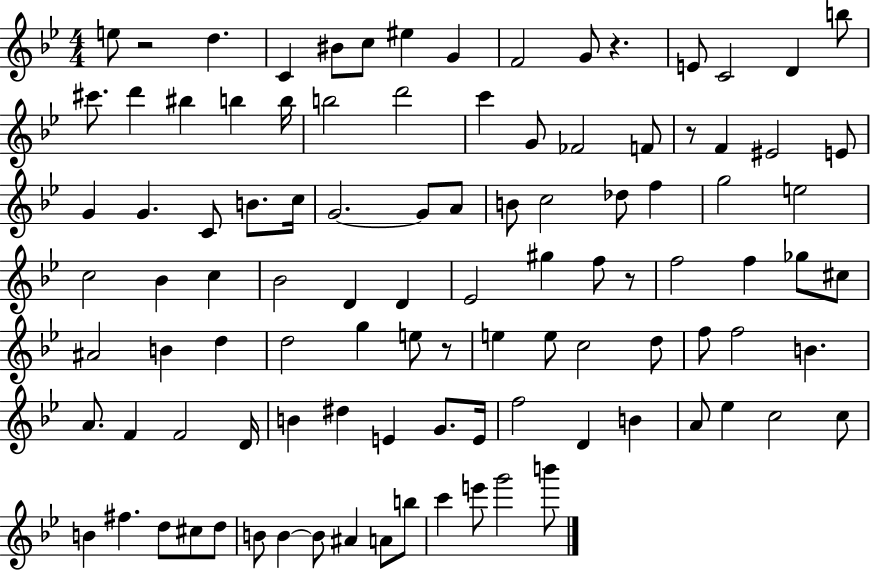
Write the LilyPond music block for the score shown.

{
  \clef treble
  \numericTimeSignature
  \time 4/4
  \key bes \major
  e''8 r2 d''4. | c'4 bis'8 c''8 eis''4 g'4 | f'2 g'8 r4. | e'8 c'2 d'4 b''8 | \break cis'''8. d'''4 bis''4 b''4 b''16 | b''2 d'''2 | c'''4 g'8 fes'2 f'8 | r8 f'4 eis'2 e'8 | \break g'4 g'4. c'8 b'8. c''16 | g'2.~ g'8 a'8 | b'8 c''2 des''8 f''4 | g''2 e''2 | \break c''2 bes'4 c''4 | bes'2 d'4 d'4 | ees'2 gis''4 f''8 r8 | f''2 f''4 ges''8 cis''8 | \break ais'2 b'4 d''4 | d''2 g''4 e''8 r8 | e''4 e''8 c''2 d''8 | f''8 f''2 b'4. | \break a'8. f'4 f'2 d'16 | b'4 dis''4 e'4 g'8. e'16 | f''2 d'4 b'4 | a'8 ees''4 c''2 c''8 | \break b'4 fis''4. d''8 cis''8 d''8 | b'8 b'4~ b'8 ais'4 a'8 b''8 | c'''4 e'''8 g'''2 b'''8 | \bar "|."
}